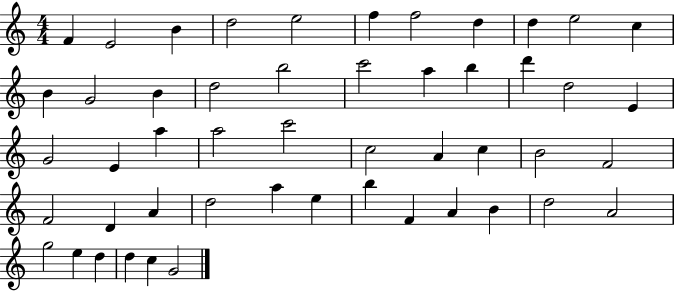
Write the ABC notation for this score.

X:1
T:
M:4/4
L:1/8
K:C
F2 E4 B2 | d4 e4 | f2 f4 d2 | d2 e4 c2 |
B2 G4 B2 | d4 b4 | c'4 a2 b2 | d'2 d4 E2 |
G4 E2 a2 | a4 c'4 | c4 A2 c2 | B4 F4 |
F4 D2 A2 | d4 a2 e2 | b2 F2 A2 B2 | d4 A4 |
g4 e2 d2 | d2 c2 G4 |]